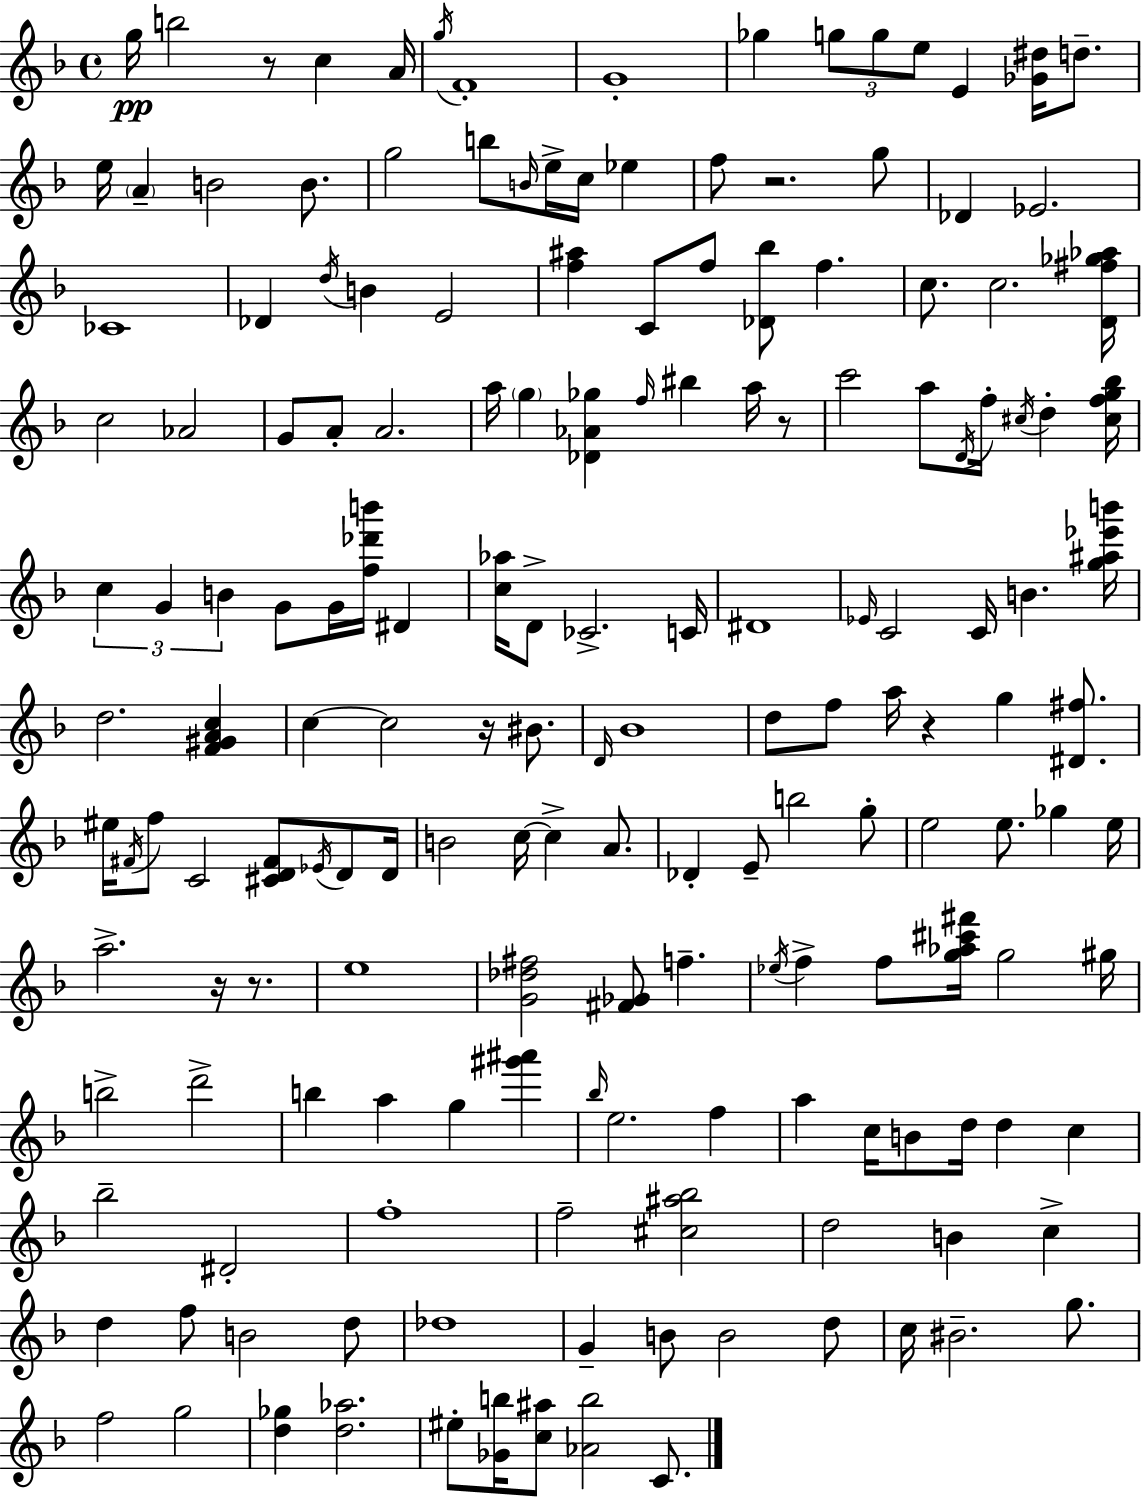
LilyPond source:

{
  \clef treble
  \time 4/4
  \defaultTimeSignature
  \key f \major
  g''16\pp b''2 r8 c''4 a'16 | \acciaccatura { g''16 } f'1-. | g'1-. | ges''4 \tuplet 3/2 { g''8 g''8 e''8 } e'4 <ges' dis''>16 d''8.-- | \break e''16 \parenthesize a'4-- b'2 b'8. | g''2 b''8 \grace { b'16 } e''16-> c''16 ees''4 | f''8 r2. g''8 | des'4 ees'2. | \break ces'1 | des'4 \acciaccatura { d''16 } b'4 e'2 | <f'' ais''>4 c'8 f''8 <des' bes''>8 f''4. | c''8. c''2. <d' fis'' ges'' aes''>16 | \break c''2 aes'2 | g'8 a'8-. a'2. | a''16 \parenthesize g''4 <des' aes' ges''>4 \grace { f''16 } bis''4 a''16 r8 | c'''2 a''8 \acciaccatura { d'16 } f''16-. \acciaccatura { cis''16 } d''4-. <cis'' f'' g'' bes''>16 | \break \tuplet 3/2 { c''4 g'4 b'4 } g'8 g'16 <f'' des''' b'''>16 dis'4 | <c'' aes''>16 d'8-> ces'2.-> c'16 | dis'1 | \grace { ees'16 } c'2 c'16 b'4. <g'' ais'' ees''' b'''>16 | \break d''2. <f' gis' a' c''>4 | c''4~ c''2 r16 bis'8. | \grace { d'16 } bes'1 | d''8 f''8 a''16 r4 g''4 <dis' fis''>8. | \break eis''16 \acciaccatura { fis'16 } f''8 c'2 <cis' d' fis'>8 \acciaccatura { ees'16 } d'8 d'16 | b'2 c''16~ c''4-> a'8. | des'4-. e'8-- b''2 g''8-. | e''2 e''8. ges''4 e''16 | \break a''2.-> r16 r8. | e''1 | <g' des'' fis''>2 <fis' ges'>8 f''4.-- | \acciaccatura { ees''16 } f''4-> f''8 <g'' aes'' cis''' fis'''>16 g''2 gis''16 | \break b''2-> d'''2-> | b''4 a''4 g''4 <gis''' ais'''>4 | \grace { bes''16 } e''2. f''4 | a''4 c''16 b'8 d''16 d''4 c''4 | \break bes''2-- dis'2-. | f''1-. | f''2-- <cis'' ais'' bes''>2 | d''2 b'4 c''4-> | \break d''4 f''8 b'2 d''8 | des''1 | g'4-- b'8 b'2 d''8 | c''16 bis'2.-- g''8. | \break f''2 g''2 | <d'' ges''>4 <d'' aes''>2. | eis''8-. <ges' b''>16 <c'' ais''>8 <aes' b''>2 c'8. | \bar "|."
}